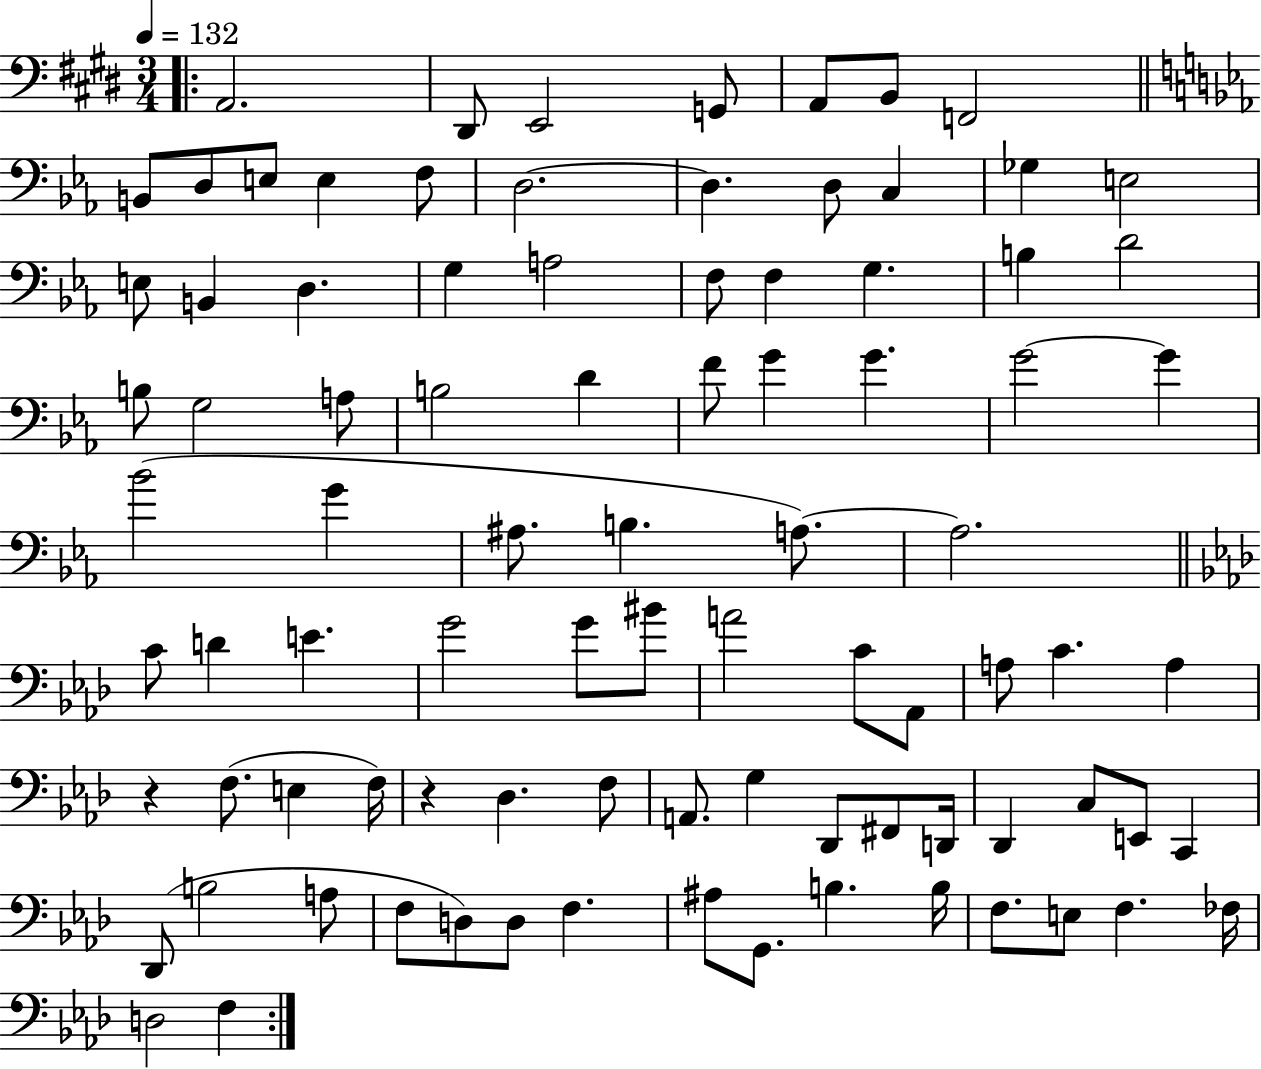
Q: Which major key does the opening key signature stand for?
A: E major